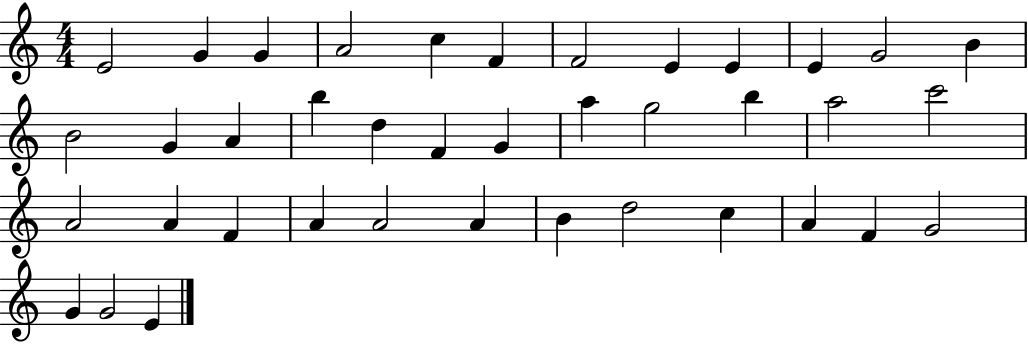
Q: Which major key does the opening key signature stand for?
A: C major